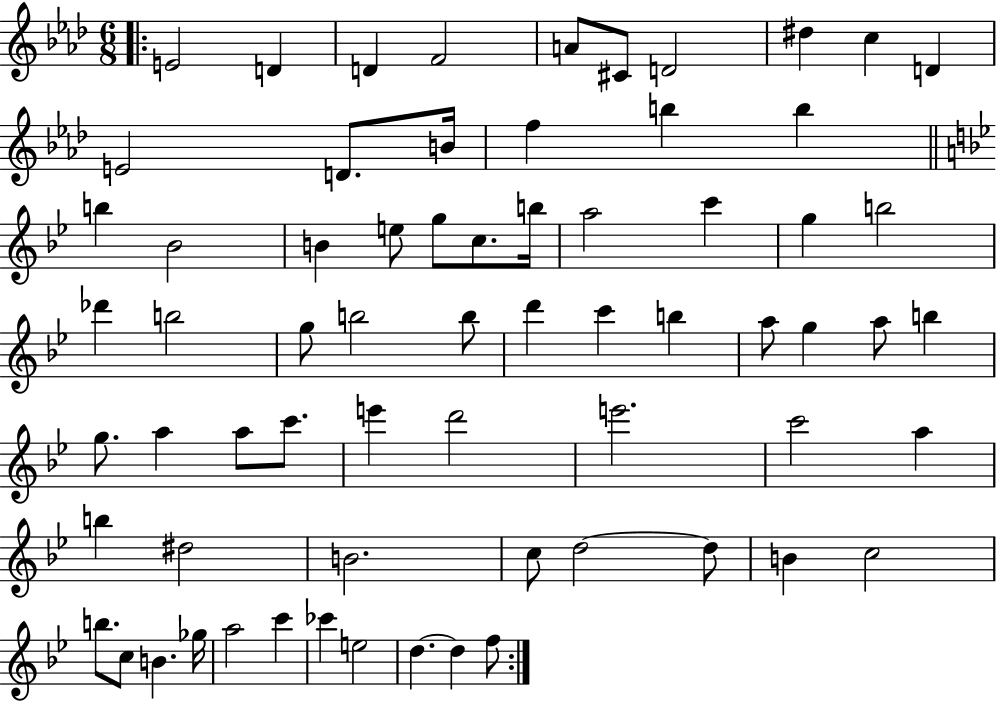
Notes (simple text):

E4/h D4/q D4/q F4/h A4/e C#4/e D4/h D#5/q C5/q D4/q E4/h D4/e. B4/s F5/q B5/q B5/q B5/q Bb4/h B4/q E5/e G5/e C5/e. B5/s A5/h C6/q G5/q B5/h Db6/q B5/h G5/e B5/h B5/e D6/q C6/q B5/q A5/e G5/q A5/e B5/q G5/e. A5/q A5/e C6/e. E6/q D6/h E6/h. C6/h A5/q B5/q D#5/h B4/h. C5/e D5/h D5/e B4/q C5/h B5/e. C5/e B4/q. Gb5/s A5/h C6/q Cb6/q E5/h D5/q. D5/q F5/e